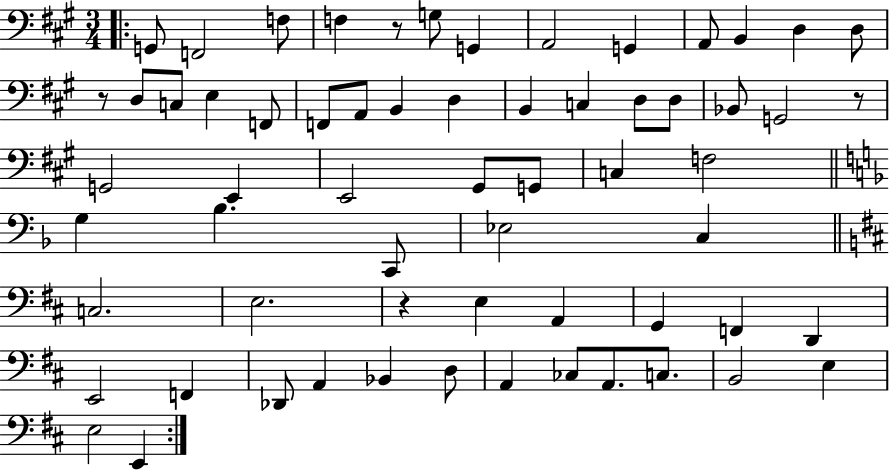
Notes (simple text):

G2/e F2/h F3/e F3/q R/e G3/e G2/q A2/h G2/q A2/e B2/q D3/q D3/e R/e D3/e C3/e E3/q F2/e F2/e A2/e B2/q D3/q B2/q C3/q D3/e D3/e Bb2/e G2/h R/e G2/h E2/q E2/h G#2/e G2/e C3/q F3/h G3/q Bb3/q. C2/e Eb3/h C3/q C3/h. E3/h. R/q E3/q A2/q G2/q F2/q D2/q E2/h F2/q Db2/e A2/q Bb2/q D3/e A2/q Cb3/e A2/e. C3/e. B2/h E3/q E3/h E2/q